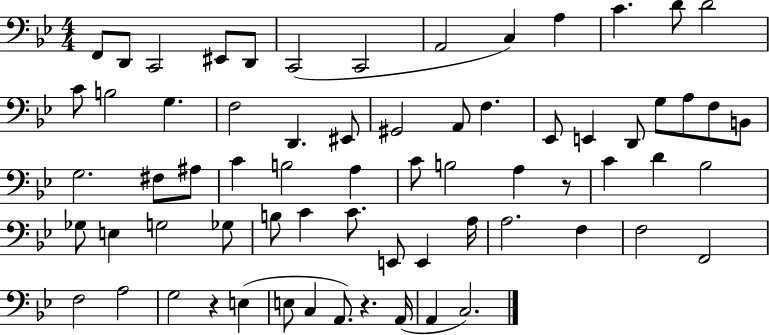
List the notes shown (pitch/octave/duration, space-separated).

F2/e D2/e C2/h E#2/e D2/e C2/h C2/h A2/h C3/q A3/q C4/q. D4/e D4/h C4/e B3/h G3/q. F3/h D2/q. E#2/e G#2/h A2/e F3/q. Eb2/e E2/q D2/e G3/e A3/e F3/e B2/e G3/h. F#3/e A#3/e C4/q B3/h A3/q C4/e B3/h A3/q R/e C4/q D4/q Bb3/h Gb3/e E3/q G3/h Gb3/e B3/e C4/q C4/e. E2/e E2/q A3/s A3/h. F3/q F3/h F2/h F3/h A3/h G3/h R/q E3/q E3/e C3/q A2/e. R/q. A2/s A2/q C3/h.